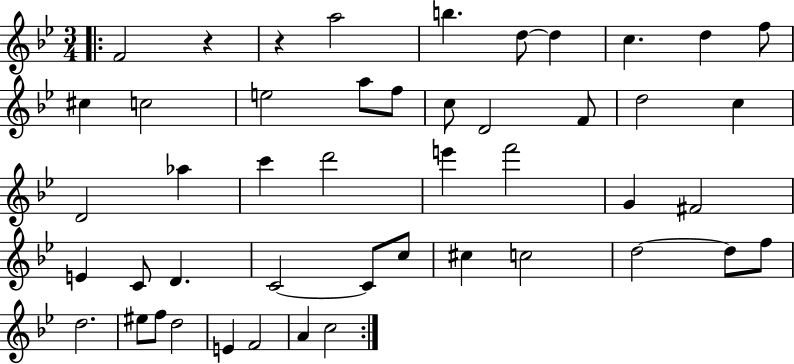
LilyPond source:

{
  \clef treble
  \numericTimeSignature
  \time 3/4
  \key bes \major
  \repeat volta 2 { \bar ".|:" f'2 r4 | r4 a''2 | b''4. d''8~ d''4 | c''4. d''4 f''8 | \break cis''4 c''2 | e''2 a''8 f''8 | c''8 d'2 f'8 | d''2 c''4 | \break d'2 aes''4 | c'''4 d'''2 | e'''4 f'''2 | g'4 fis'2 | \break e'4 c'8 d'4. | c'2~ c'8 c''8 | cis''4 c''2 | d''2~ d''8 f''8 | \break d''2. | eis''8 f''8 d''2 | e'4 f'2 | a'4 c''2 | \break }
}